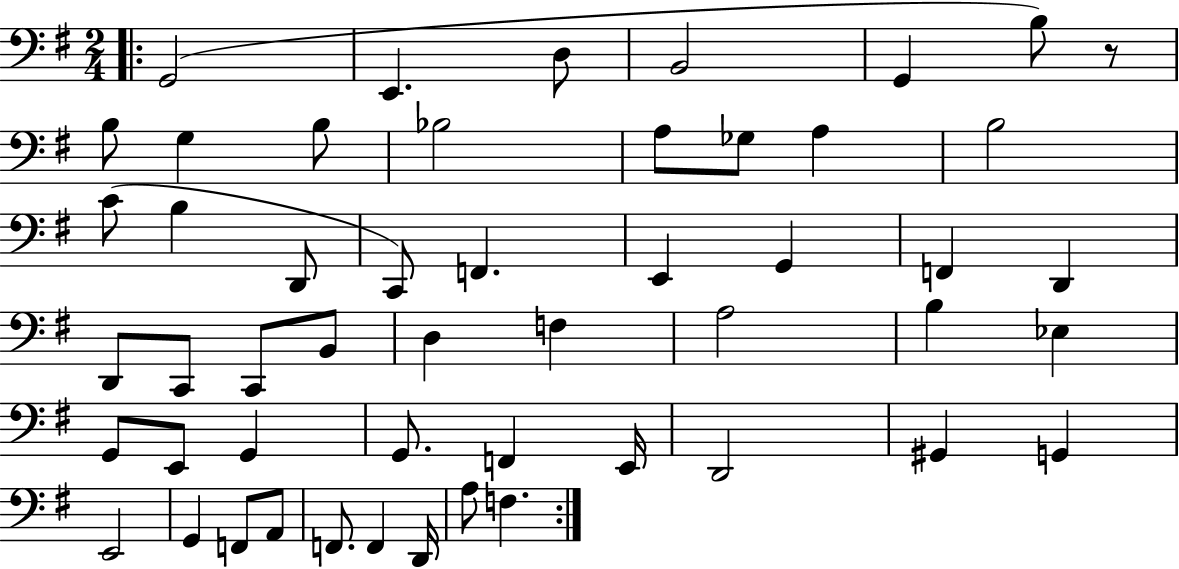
G2/h E2/q. D3/e B2/h G2/q B3/e R/e B3/e G3/q B3/e Bb3/h A3/e Gb3/e A3/q B3/h C4/e B3/q D2/e C2/e F2/q. E2/q G2/q F2/q D2/q D2/e C2/e C2/e B2/e D3/q F3/q A3/h B3/q Eb3/q G2/e E2/e G2/q G2/e. F2/q E2/s D2/h G#2/q G2/q E2/h G2/q F2/e A2/e F2/e. F2/q D2/s A3/e F3/q.